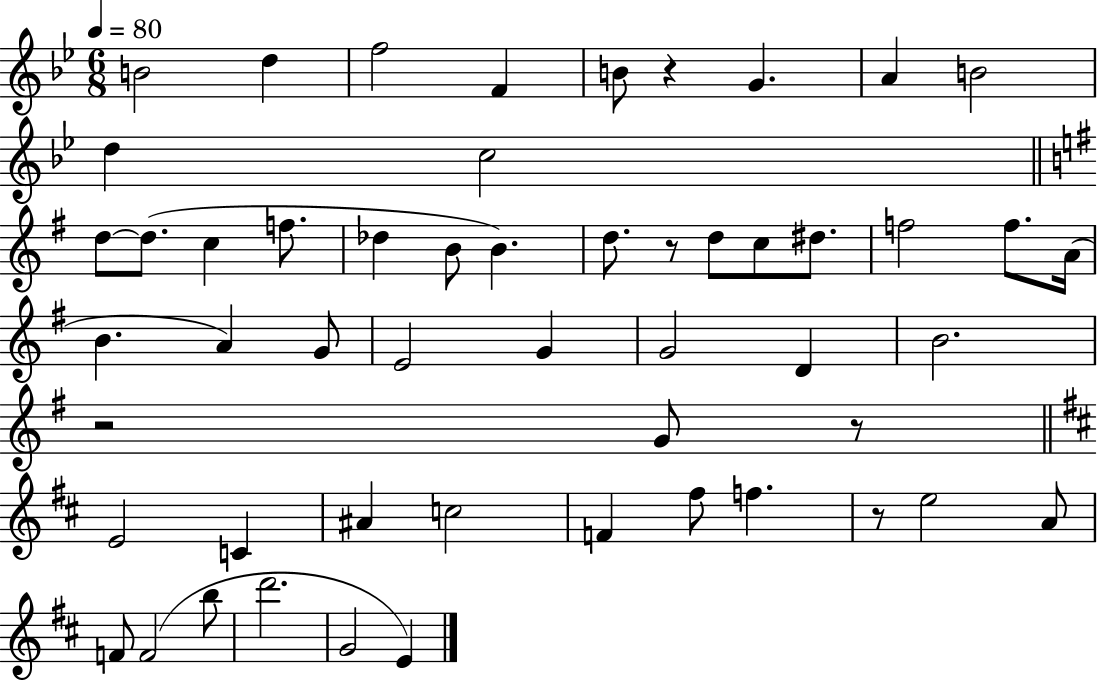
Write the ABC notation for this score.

X:1
T:
M:6/8
L:1/8
Q:1/4=80
K:Bb
=B4 d2 | f4 F2 | =B z2 G3 | A2 =B4 |
d2 c4 ||
K:G
d- (d3/2 c2 =f3/2 | _d2 B B3) | d3/2 z d c ^d3/2 | =f4 =f3/2 (A/2 |
B3 A2) G | E4 G2 | G4 D2 | B6 |
z4 G z ||
K:D
E4 =C2 | ^A2 =c4 | =F2 ^f =f3 | z e4 A |
=F (=F4 b | d'6 | G4 E2) |]